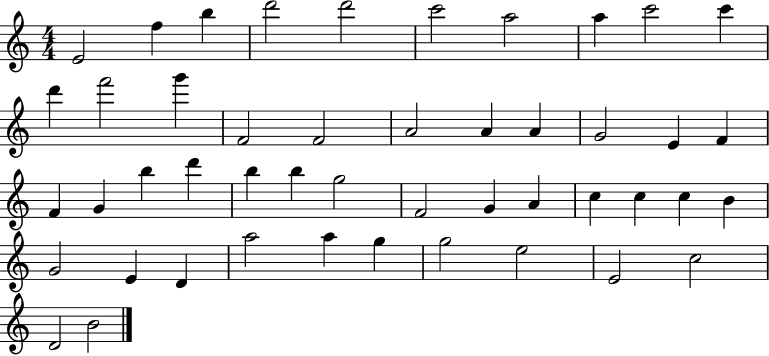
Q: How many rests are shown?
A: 0